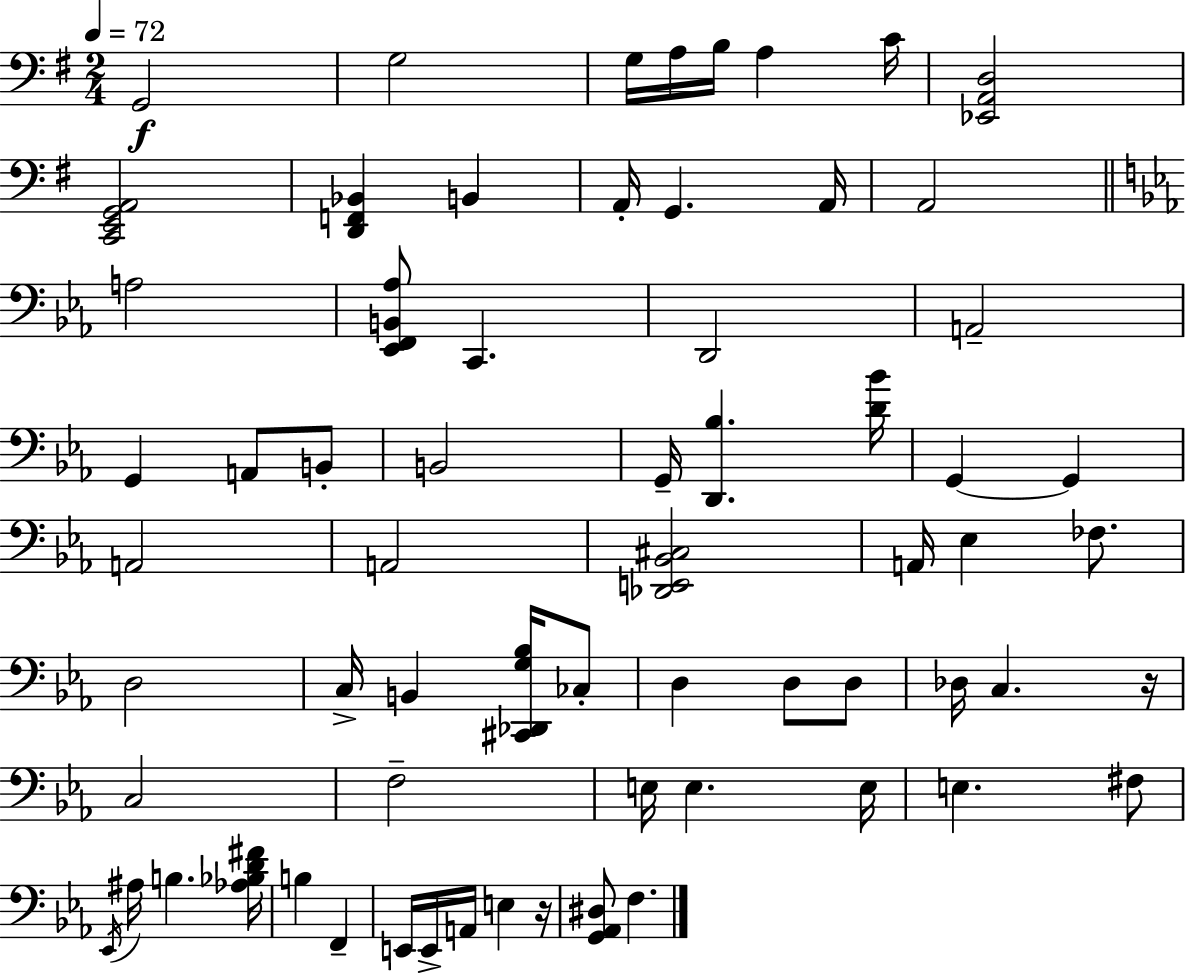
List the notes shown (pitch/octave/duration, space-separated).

G2/h G3/h G3/s A3/s B3/s A3/q C4/s [Eb2,A2,D3]/h [C2,E2,G2,A2]/h [D2,F2,Bb2]/q B2/q A2/s G2/q. A2/s A2/h A3/h [Eb2,F2,B2,Ab3]/e C2/q. D2/h A2/h G2/q A2/e B2/e B2/h G2/s [D2,Bb3]/q. [D4,Bb4]/s G2/q G2/q A2/h A2/h [Db2,E2,Bb2,C#3]/h A2/s Eb3/q Fb3/e. D3/h C3/s B2/q [C#2,Db2,G3,Bb3]/s Cb3/e D3/q D3/e D3/e Db3/s C3/q. R/s C3/h F3/h E3/s E3/q. E3/s E3/q. F#3/e {Eb2/s} A#3/s B3/q. [Ab3,Bb3,D4,F#4]/s B3/q F2/q E2/s E2/s A2/s E3/q R/s [G2,Ab2,D#3]/e F3/q.